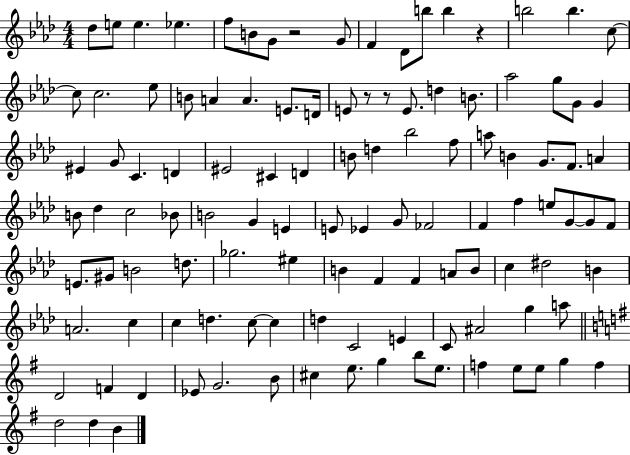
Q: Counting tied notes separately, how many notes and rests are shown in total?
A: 114